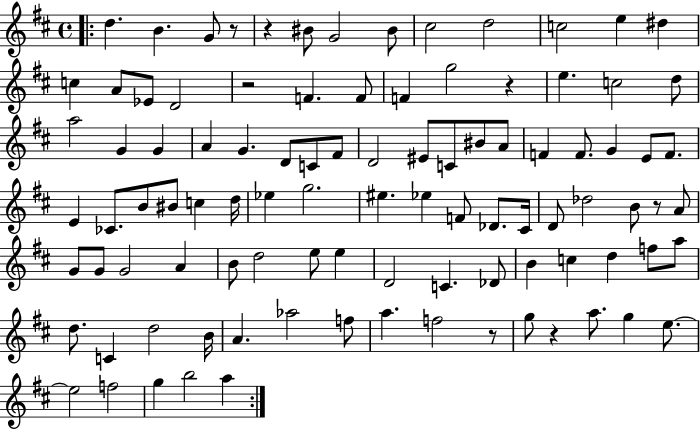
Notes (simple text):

D5/q. B4/q. G4/e R/e R/q B#4/e G4/h B#4/e C#5/h D5/h C5/h E5/q D#5/q C5/q A4/e Eb4/e D4/h R/h F4/q. F4/e F4/q G5/h R/q E5/q. C5/h D5/e A5/h G4/q G4/q A4/q G4/q. D4/e C4/e F#4/e D4/h E#4/e C4/e B#4/e A4/e F4/q F4/e. G4/q E4/e F4/e. E4/q Cb4/e. B4/e B#4/e C5/q D5/s Eb5/q G5/h. E#5/q. Eb5/q F4/e Db4/e. C#4/s D4/e Db5/h B4/e R/e A4/e G4/e G4/e G4/h A4/q B4/e D5/h E5/e E5/q D4/h C4/q. Db4/e B4/q C5/q D5/q F5/e A5/e D5/e. C4/q D5/h B4/s A4/q. Ab5/h F5/e A5/q. F5/h R/e G5/e R/q A5/e. G5/q E5/e. E5/h F5/h G5/q B5/h A5/q